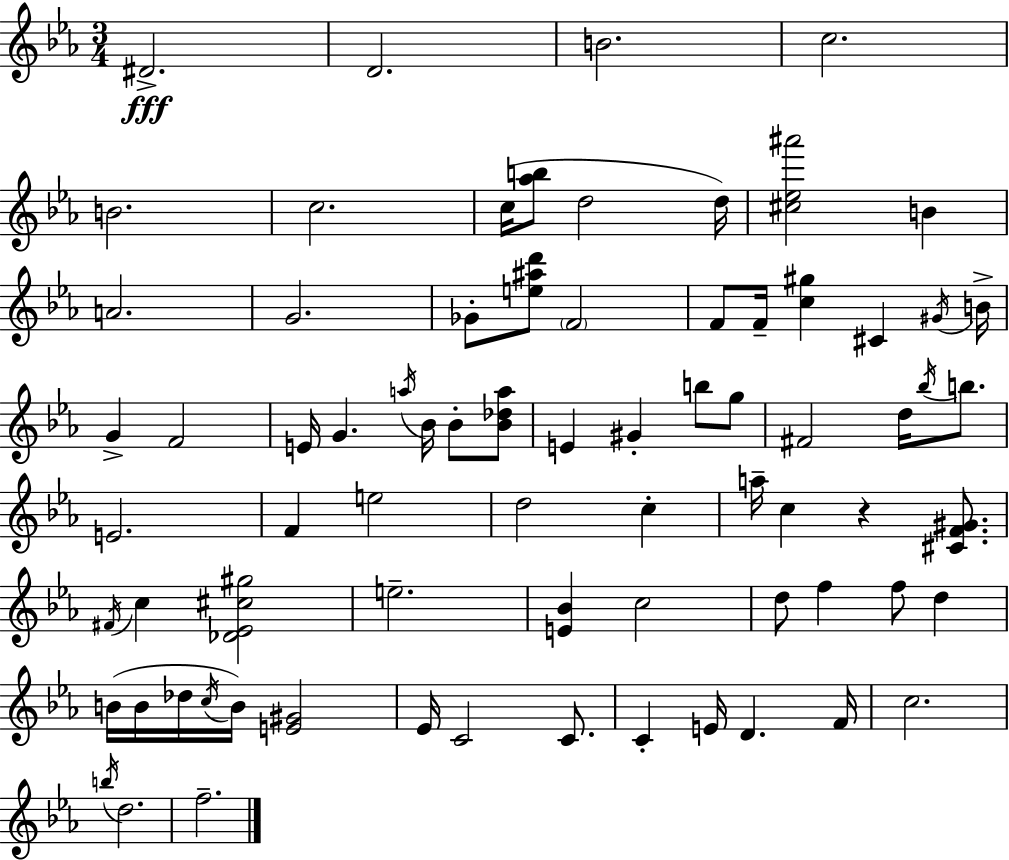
X:1
T:
M:3/4
L:1/8
K:Eb
!fff!!accent!^D6 | D6 | =B6 | c6 |
=B6 | c6 | (c/2 [a=b] d4 d/2) | [^ce^a']4 =B2 |
=A6 | G6 | ._G [=e^ad'] F4 | F !tenuto!F/2 [c^g]2 ^C2 {/^G/2} !accent!=B/2 |
!accent!G2 F4 | =E/2 G3 {/=a/2} B/2 .B [B_d=a] | =E2 .^G2 =b =g | ^F4 d/2 {/b/2} =b3/2 |
=E6 | F2 =e4 | d4 .c2 | !tenuto!=a/2 c2 z2 [^CF^G]3/2 |
{/^F/2} c2 [_DE^c^g]4 | !tenuto!=e6 | [=EB]2 c4 | d f2 f d2 |
(=B/2 =B/2 _d/2 {/c/2} =B/2) [=E^G]4 | E/2 C4 C3/2 | .C2 =E/2 D3 F/2 | c6 |
{/=b/2} d6 | !tenuto!f6 |]